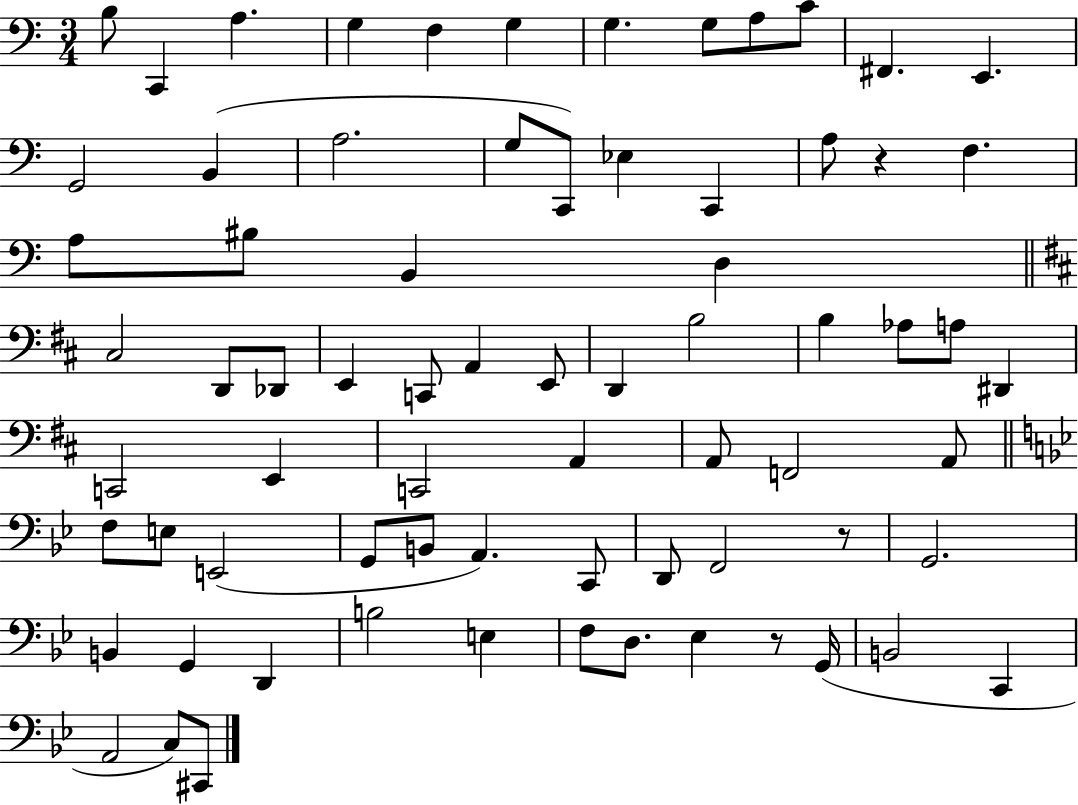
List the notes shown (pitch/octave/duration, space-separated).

B3/e C2/q A3/q. G3/q F3/q G3/q G3/q. G3/e A3/e C4/e F#2/q. E2/q. G2/h B2/q A3/h. G3/e C2/e Eb3/q C2/q A3/e R/q F3/q. A3/e B#3/e B2/q D3/q C#3/h D2/e Db2/e E2/q C2/e A2/q E2/e D2/q B3/h B3/q Ab3/e A3/e D#2/q C2/h E2/q C2/h A2/q A2/e F2/h A2/e F3/e E3/e E2/h G2/e B2/e A2/q. C2/e D2/e F2/h R/e G2/h. B2/q G2/q D2/q B3/h E3/q F3/e D3/e. Eb3/q R/e G2/s B2/h C2/q A2/h C3/e C#2/e